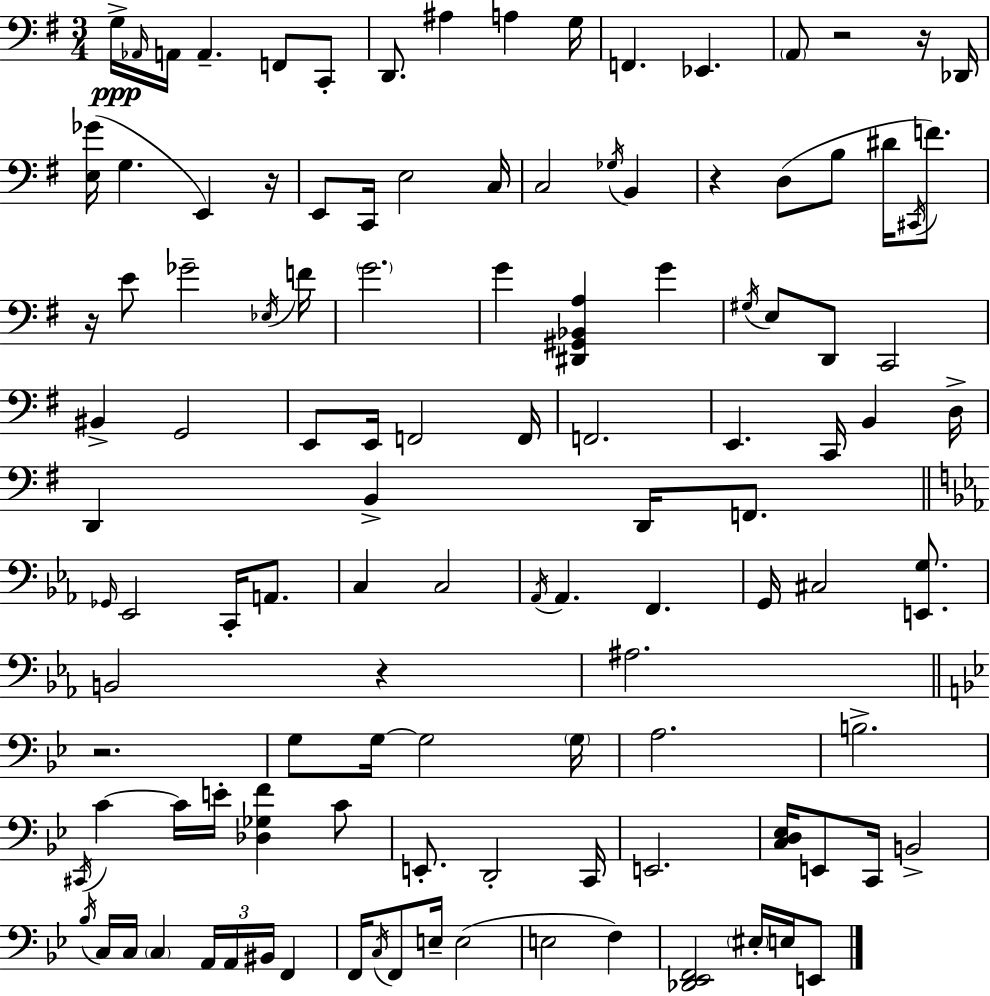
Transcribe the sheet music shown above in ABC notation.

X:1
T:
M:3/4
L:1/8
K:G clef=bass
!ppp!!accent!G,/2 {_A,,/2} =A,,/2 !tenuto!=A,,3 =F,, .C,, | D,,3/2 ^A,2 =A,2 G,/2 | =F,,3 _E,,3 | A,, z4 z/2 _D,,/2 |
([E,_G]/2 =G,3 E,,2) z/2 | E,, C,,/2 E,4 C,/2 | C,4 {/_G,/2} B,,2 | z2 (D, B, ^D/2 {/^C,,/2} =F3/2) |
z/2 E !tenuto!_G4 {/_E,/2} =F/2 | G6 | G2 [^D,,^G,,_B,,A,]2 =G2 | {/^G,/2} E, D,, C,,4 |
!accent!^B,,2 G,,4 | E,, E,,/2 =F,,4 =F,,/2 | =F,,6 | E,,3 C,,/2 B,,2 !accent!D,/2 |
D,,2 !accent!B,,2 D,,/2 =F,,3/2 ||
K:Eb clef=bass
{_G,,/2} E,,4 .C,,/2 =A,,3/2 | C,2 C,4 | {/A,,/2} A,,3 F,,3 | G,,/2 ^C,4 [=E,,G,]3/2 |
=B,,4 z2 | ^A,6 ||
K:Bb clef=bass
z6 | G, G,/2- G,4 G,/2 | A,6 | !accent!=B,6 |
{/^C,,/2} =C2- =C/2 .=E/2 [_D,_G,F]2 =C | .=E,,3/2 .D,,4 C,,/2 | =E,,6 | [C,D,E,]/2 =E,, C,,/2 !accent!=B,,4 |
{/B,/2} C,/2 C,/2 C,2 (3A,,/2 A,,/2 ^B,,/2 F,,2 | F,,/2 {/C,/2} F,, !tenuto!=E,/2 (=E,4 | =E,4 F,2) | [_D,,E,,F,,]4 .^E,/2 =E,/2 =E,, |]